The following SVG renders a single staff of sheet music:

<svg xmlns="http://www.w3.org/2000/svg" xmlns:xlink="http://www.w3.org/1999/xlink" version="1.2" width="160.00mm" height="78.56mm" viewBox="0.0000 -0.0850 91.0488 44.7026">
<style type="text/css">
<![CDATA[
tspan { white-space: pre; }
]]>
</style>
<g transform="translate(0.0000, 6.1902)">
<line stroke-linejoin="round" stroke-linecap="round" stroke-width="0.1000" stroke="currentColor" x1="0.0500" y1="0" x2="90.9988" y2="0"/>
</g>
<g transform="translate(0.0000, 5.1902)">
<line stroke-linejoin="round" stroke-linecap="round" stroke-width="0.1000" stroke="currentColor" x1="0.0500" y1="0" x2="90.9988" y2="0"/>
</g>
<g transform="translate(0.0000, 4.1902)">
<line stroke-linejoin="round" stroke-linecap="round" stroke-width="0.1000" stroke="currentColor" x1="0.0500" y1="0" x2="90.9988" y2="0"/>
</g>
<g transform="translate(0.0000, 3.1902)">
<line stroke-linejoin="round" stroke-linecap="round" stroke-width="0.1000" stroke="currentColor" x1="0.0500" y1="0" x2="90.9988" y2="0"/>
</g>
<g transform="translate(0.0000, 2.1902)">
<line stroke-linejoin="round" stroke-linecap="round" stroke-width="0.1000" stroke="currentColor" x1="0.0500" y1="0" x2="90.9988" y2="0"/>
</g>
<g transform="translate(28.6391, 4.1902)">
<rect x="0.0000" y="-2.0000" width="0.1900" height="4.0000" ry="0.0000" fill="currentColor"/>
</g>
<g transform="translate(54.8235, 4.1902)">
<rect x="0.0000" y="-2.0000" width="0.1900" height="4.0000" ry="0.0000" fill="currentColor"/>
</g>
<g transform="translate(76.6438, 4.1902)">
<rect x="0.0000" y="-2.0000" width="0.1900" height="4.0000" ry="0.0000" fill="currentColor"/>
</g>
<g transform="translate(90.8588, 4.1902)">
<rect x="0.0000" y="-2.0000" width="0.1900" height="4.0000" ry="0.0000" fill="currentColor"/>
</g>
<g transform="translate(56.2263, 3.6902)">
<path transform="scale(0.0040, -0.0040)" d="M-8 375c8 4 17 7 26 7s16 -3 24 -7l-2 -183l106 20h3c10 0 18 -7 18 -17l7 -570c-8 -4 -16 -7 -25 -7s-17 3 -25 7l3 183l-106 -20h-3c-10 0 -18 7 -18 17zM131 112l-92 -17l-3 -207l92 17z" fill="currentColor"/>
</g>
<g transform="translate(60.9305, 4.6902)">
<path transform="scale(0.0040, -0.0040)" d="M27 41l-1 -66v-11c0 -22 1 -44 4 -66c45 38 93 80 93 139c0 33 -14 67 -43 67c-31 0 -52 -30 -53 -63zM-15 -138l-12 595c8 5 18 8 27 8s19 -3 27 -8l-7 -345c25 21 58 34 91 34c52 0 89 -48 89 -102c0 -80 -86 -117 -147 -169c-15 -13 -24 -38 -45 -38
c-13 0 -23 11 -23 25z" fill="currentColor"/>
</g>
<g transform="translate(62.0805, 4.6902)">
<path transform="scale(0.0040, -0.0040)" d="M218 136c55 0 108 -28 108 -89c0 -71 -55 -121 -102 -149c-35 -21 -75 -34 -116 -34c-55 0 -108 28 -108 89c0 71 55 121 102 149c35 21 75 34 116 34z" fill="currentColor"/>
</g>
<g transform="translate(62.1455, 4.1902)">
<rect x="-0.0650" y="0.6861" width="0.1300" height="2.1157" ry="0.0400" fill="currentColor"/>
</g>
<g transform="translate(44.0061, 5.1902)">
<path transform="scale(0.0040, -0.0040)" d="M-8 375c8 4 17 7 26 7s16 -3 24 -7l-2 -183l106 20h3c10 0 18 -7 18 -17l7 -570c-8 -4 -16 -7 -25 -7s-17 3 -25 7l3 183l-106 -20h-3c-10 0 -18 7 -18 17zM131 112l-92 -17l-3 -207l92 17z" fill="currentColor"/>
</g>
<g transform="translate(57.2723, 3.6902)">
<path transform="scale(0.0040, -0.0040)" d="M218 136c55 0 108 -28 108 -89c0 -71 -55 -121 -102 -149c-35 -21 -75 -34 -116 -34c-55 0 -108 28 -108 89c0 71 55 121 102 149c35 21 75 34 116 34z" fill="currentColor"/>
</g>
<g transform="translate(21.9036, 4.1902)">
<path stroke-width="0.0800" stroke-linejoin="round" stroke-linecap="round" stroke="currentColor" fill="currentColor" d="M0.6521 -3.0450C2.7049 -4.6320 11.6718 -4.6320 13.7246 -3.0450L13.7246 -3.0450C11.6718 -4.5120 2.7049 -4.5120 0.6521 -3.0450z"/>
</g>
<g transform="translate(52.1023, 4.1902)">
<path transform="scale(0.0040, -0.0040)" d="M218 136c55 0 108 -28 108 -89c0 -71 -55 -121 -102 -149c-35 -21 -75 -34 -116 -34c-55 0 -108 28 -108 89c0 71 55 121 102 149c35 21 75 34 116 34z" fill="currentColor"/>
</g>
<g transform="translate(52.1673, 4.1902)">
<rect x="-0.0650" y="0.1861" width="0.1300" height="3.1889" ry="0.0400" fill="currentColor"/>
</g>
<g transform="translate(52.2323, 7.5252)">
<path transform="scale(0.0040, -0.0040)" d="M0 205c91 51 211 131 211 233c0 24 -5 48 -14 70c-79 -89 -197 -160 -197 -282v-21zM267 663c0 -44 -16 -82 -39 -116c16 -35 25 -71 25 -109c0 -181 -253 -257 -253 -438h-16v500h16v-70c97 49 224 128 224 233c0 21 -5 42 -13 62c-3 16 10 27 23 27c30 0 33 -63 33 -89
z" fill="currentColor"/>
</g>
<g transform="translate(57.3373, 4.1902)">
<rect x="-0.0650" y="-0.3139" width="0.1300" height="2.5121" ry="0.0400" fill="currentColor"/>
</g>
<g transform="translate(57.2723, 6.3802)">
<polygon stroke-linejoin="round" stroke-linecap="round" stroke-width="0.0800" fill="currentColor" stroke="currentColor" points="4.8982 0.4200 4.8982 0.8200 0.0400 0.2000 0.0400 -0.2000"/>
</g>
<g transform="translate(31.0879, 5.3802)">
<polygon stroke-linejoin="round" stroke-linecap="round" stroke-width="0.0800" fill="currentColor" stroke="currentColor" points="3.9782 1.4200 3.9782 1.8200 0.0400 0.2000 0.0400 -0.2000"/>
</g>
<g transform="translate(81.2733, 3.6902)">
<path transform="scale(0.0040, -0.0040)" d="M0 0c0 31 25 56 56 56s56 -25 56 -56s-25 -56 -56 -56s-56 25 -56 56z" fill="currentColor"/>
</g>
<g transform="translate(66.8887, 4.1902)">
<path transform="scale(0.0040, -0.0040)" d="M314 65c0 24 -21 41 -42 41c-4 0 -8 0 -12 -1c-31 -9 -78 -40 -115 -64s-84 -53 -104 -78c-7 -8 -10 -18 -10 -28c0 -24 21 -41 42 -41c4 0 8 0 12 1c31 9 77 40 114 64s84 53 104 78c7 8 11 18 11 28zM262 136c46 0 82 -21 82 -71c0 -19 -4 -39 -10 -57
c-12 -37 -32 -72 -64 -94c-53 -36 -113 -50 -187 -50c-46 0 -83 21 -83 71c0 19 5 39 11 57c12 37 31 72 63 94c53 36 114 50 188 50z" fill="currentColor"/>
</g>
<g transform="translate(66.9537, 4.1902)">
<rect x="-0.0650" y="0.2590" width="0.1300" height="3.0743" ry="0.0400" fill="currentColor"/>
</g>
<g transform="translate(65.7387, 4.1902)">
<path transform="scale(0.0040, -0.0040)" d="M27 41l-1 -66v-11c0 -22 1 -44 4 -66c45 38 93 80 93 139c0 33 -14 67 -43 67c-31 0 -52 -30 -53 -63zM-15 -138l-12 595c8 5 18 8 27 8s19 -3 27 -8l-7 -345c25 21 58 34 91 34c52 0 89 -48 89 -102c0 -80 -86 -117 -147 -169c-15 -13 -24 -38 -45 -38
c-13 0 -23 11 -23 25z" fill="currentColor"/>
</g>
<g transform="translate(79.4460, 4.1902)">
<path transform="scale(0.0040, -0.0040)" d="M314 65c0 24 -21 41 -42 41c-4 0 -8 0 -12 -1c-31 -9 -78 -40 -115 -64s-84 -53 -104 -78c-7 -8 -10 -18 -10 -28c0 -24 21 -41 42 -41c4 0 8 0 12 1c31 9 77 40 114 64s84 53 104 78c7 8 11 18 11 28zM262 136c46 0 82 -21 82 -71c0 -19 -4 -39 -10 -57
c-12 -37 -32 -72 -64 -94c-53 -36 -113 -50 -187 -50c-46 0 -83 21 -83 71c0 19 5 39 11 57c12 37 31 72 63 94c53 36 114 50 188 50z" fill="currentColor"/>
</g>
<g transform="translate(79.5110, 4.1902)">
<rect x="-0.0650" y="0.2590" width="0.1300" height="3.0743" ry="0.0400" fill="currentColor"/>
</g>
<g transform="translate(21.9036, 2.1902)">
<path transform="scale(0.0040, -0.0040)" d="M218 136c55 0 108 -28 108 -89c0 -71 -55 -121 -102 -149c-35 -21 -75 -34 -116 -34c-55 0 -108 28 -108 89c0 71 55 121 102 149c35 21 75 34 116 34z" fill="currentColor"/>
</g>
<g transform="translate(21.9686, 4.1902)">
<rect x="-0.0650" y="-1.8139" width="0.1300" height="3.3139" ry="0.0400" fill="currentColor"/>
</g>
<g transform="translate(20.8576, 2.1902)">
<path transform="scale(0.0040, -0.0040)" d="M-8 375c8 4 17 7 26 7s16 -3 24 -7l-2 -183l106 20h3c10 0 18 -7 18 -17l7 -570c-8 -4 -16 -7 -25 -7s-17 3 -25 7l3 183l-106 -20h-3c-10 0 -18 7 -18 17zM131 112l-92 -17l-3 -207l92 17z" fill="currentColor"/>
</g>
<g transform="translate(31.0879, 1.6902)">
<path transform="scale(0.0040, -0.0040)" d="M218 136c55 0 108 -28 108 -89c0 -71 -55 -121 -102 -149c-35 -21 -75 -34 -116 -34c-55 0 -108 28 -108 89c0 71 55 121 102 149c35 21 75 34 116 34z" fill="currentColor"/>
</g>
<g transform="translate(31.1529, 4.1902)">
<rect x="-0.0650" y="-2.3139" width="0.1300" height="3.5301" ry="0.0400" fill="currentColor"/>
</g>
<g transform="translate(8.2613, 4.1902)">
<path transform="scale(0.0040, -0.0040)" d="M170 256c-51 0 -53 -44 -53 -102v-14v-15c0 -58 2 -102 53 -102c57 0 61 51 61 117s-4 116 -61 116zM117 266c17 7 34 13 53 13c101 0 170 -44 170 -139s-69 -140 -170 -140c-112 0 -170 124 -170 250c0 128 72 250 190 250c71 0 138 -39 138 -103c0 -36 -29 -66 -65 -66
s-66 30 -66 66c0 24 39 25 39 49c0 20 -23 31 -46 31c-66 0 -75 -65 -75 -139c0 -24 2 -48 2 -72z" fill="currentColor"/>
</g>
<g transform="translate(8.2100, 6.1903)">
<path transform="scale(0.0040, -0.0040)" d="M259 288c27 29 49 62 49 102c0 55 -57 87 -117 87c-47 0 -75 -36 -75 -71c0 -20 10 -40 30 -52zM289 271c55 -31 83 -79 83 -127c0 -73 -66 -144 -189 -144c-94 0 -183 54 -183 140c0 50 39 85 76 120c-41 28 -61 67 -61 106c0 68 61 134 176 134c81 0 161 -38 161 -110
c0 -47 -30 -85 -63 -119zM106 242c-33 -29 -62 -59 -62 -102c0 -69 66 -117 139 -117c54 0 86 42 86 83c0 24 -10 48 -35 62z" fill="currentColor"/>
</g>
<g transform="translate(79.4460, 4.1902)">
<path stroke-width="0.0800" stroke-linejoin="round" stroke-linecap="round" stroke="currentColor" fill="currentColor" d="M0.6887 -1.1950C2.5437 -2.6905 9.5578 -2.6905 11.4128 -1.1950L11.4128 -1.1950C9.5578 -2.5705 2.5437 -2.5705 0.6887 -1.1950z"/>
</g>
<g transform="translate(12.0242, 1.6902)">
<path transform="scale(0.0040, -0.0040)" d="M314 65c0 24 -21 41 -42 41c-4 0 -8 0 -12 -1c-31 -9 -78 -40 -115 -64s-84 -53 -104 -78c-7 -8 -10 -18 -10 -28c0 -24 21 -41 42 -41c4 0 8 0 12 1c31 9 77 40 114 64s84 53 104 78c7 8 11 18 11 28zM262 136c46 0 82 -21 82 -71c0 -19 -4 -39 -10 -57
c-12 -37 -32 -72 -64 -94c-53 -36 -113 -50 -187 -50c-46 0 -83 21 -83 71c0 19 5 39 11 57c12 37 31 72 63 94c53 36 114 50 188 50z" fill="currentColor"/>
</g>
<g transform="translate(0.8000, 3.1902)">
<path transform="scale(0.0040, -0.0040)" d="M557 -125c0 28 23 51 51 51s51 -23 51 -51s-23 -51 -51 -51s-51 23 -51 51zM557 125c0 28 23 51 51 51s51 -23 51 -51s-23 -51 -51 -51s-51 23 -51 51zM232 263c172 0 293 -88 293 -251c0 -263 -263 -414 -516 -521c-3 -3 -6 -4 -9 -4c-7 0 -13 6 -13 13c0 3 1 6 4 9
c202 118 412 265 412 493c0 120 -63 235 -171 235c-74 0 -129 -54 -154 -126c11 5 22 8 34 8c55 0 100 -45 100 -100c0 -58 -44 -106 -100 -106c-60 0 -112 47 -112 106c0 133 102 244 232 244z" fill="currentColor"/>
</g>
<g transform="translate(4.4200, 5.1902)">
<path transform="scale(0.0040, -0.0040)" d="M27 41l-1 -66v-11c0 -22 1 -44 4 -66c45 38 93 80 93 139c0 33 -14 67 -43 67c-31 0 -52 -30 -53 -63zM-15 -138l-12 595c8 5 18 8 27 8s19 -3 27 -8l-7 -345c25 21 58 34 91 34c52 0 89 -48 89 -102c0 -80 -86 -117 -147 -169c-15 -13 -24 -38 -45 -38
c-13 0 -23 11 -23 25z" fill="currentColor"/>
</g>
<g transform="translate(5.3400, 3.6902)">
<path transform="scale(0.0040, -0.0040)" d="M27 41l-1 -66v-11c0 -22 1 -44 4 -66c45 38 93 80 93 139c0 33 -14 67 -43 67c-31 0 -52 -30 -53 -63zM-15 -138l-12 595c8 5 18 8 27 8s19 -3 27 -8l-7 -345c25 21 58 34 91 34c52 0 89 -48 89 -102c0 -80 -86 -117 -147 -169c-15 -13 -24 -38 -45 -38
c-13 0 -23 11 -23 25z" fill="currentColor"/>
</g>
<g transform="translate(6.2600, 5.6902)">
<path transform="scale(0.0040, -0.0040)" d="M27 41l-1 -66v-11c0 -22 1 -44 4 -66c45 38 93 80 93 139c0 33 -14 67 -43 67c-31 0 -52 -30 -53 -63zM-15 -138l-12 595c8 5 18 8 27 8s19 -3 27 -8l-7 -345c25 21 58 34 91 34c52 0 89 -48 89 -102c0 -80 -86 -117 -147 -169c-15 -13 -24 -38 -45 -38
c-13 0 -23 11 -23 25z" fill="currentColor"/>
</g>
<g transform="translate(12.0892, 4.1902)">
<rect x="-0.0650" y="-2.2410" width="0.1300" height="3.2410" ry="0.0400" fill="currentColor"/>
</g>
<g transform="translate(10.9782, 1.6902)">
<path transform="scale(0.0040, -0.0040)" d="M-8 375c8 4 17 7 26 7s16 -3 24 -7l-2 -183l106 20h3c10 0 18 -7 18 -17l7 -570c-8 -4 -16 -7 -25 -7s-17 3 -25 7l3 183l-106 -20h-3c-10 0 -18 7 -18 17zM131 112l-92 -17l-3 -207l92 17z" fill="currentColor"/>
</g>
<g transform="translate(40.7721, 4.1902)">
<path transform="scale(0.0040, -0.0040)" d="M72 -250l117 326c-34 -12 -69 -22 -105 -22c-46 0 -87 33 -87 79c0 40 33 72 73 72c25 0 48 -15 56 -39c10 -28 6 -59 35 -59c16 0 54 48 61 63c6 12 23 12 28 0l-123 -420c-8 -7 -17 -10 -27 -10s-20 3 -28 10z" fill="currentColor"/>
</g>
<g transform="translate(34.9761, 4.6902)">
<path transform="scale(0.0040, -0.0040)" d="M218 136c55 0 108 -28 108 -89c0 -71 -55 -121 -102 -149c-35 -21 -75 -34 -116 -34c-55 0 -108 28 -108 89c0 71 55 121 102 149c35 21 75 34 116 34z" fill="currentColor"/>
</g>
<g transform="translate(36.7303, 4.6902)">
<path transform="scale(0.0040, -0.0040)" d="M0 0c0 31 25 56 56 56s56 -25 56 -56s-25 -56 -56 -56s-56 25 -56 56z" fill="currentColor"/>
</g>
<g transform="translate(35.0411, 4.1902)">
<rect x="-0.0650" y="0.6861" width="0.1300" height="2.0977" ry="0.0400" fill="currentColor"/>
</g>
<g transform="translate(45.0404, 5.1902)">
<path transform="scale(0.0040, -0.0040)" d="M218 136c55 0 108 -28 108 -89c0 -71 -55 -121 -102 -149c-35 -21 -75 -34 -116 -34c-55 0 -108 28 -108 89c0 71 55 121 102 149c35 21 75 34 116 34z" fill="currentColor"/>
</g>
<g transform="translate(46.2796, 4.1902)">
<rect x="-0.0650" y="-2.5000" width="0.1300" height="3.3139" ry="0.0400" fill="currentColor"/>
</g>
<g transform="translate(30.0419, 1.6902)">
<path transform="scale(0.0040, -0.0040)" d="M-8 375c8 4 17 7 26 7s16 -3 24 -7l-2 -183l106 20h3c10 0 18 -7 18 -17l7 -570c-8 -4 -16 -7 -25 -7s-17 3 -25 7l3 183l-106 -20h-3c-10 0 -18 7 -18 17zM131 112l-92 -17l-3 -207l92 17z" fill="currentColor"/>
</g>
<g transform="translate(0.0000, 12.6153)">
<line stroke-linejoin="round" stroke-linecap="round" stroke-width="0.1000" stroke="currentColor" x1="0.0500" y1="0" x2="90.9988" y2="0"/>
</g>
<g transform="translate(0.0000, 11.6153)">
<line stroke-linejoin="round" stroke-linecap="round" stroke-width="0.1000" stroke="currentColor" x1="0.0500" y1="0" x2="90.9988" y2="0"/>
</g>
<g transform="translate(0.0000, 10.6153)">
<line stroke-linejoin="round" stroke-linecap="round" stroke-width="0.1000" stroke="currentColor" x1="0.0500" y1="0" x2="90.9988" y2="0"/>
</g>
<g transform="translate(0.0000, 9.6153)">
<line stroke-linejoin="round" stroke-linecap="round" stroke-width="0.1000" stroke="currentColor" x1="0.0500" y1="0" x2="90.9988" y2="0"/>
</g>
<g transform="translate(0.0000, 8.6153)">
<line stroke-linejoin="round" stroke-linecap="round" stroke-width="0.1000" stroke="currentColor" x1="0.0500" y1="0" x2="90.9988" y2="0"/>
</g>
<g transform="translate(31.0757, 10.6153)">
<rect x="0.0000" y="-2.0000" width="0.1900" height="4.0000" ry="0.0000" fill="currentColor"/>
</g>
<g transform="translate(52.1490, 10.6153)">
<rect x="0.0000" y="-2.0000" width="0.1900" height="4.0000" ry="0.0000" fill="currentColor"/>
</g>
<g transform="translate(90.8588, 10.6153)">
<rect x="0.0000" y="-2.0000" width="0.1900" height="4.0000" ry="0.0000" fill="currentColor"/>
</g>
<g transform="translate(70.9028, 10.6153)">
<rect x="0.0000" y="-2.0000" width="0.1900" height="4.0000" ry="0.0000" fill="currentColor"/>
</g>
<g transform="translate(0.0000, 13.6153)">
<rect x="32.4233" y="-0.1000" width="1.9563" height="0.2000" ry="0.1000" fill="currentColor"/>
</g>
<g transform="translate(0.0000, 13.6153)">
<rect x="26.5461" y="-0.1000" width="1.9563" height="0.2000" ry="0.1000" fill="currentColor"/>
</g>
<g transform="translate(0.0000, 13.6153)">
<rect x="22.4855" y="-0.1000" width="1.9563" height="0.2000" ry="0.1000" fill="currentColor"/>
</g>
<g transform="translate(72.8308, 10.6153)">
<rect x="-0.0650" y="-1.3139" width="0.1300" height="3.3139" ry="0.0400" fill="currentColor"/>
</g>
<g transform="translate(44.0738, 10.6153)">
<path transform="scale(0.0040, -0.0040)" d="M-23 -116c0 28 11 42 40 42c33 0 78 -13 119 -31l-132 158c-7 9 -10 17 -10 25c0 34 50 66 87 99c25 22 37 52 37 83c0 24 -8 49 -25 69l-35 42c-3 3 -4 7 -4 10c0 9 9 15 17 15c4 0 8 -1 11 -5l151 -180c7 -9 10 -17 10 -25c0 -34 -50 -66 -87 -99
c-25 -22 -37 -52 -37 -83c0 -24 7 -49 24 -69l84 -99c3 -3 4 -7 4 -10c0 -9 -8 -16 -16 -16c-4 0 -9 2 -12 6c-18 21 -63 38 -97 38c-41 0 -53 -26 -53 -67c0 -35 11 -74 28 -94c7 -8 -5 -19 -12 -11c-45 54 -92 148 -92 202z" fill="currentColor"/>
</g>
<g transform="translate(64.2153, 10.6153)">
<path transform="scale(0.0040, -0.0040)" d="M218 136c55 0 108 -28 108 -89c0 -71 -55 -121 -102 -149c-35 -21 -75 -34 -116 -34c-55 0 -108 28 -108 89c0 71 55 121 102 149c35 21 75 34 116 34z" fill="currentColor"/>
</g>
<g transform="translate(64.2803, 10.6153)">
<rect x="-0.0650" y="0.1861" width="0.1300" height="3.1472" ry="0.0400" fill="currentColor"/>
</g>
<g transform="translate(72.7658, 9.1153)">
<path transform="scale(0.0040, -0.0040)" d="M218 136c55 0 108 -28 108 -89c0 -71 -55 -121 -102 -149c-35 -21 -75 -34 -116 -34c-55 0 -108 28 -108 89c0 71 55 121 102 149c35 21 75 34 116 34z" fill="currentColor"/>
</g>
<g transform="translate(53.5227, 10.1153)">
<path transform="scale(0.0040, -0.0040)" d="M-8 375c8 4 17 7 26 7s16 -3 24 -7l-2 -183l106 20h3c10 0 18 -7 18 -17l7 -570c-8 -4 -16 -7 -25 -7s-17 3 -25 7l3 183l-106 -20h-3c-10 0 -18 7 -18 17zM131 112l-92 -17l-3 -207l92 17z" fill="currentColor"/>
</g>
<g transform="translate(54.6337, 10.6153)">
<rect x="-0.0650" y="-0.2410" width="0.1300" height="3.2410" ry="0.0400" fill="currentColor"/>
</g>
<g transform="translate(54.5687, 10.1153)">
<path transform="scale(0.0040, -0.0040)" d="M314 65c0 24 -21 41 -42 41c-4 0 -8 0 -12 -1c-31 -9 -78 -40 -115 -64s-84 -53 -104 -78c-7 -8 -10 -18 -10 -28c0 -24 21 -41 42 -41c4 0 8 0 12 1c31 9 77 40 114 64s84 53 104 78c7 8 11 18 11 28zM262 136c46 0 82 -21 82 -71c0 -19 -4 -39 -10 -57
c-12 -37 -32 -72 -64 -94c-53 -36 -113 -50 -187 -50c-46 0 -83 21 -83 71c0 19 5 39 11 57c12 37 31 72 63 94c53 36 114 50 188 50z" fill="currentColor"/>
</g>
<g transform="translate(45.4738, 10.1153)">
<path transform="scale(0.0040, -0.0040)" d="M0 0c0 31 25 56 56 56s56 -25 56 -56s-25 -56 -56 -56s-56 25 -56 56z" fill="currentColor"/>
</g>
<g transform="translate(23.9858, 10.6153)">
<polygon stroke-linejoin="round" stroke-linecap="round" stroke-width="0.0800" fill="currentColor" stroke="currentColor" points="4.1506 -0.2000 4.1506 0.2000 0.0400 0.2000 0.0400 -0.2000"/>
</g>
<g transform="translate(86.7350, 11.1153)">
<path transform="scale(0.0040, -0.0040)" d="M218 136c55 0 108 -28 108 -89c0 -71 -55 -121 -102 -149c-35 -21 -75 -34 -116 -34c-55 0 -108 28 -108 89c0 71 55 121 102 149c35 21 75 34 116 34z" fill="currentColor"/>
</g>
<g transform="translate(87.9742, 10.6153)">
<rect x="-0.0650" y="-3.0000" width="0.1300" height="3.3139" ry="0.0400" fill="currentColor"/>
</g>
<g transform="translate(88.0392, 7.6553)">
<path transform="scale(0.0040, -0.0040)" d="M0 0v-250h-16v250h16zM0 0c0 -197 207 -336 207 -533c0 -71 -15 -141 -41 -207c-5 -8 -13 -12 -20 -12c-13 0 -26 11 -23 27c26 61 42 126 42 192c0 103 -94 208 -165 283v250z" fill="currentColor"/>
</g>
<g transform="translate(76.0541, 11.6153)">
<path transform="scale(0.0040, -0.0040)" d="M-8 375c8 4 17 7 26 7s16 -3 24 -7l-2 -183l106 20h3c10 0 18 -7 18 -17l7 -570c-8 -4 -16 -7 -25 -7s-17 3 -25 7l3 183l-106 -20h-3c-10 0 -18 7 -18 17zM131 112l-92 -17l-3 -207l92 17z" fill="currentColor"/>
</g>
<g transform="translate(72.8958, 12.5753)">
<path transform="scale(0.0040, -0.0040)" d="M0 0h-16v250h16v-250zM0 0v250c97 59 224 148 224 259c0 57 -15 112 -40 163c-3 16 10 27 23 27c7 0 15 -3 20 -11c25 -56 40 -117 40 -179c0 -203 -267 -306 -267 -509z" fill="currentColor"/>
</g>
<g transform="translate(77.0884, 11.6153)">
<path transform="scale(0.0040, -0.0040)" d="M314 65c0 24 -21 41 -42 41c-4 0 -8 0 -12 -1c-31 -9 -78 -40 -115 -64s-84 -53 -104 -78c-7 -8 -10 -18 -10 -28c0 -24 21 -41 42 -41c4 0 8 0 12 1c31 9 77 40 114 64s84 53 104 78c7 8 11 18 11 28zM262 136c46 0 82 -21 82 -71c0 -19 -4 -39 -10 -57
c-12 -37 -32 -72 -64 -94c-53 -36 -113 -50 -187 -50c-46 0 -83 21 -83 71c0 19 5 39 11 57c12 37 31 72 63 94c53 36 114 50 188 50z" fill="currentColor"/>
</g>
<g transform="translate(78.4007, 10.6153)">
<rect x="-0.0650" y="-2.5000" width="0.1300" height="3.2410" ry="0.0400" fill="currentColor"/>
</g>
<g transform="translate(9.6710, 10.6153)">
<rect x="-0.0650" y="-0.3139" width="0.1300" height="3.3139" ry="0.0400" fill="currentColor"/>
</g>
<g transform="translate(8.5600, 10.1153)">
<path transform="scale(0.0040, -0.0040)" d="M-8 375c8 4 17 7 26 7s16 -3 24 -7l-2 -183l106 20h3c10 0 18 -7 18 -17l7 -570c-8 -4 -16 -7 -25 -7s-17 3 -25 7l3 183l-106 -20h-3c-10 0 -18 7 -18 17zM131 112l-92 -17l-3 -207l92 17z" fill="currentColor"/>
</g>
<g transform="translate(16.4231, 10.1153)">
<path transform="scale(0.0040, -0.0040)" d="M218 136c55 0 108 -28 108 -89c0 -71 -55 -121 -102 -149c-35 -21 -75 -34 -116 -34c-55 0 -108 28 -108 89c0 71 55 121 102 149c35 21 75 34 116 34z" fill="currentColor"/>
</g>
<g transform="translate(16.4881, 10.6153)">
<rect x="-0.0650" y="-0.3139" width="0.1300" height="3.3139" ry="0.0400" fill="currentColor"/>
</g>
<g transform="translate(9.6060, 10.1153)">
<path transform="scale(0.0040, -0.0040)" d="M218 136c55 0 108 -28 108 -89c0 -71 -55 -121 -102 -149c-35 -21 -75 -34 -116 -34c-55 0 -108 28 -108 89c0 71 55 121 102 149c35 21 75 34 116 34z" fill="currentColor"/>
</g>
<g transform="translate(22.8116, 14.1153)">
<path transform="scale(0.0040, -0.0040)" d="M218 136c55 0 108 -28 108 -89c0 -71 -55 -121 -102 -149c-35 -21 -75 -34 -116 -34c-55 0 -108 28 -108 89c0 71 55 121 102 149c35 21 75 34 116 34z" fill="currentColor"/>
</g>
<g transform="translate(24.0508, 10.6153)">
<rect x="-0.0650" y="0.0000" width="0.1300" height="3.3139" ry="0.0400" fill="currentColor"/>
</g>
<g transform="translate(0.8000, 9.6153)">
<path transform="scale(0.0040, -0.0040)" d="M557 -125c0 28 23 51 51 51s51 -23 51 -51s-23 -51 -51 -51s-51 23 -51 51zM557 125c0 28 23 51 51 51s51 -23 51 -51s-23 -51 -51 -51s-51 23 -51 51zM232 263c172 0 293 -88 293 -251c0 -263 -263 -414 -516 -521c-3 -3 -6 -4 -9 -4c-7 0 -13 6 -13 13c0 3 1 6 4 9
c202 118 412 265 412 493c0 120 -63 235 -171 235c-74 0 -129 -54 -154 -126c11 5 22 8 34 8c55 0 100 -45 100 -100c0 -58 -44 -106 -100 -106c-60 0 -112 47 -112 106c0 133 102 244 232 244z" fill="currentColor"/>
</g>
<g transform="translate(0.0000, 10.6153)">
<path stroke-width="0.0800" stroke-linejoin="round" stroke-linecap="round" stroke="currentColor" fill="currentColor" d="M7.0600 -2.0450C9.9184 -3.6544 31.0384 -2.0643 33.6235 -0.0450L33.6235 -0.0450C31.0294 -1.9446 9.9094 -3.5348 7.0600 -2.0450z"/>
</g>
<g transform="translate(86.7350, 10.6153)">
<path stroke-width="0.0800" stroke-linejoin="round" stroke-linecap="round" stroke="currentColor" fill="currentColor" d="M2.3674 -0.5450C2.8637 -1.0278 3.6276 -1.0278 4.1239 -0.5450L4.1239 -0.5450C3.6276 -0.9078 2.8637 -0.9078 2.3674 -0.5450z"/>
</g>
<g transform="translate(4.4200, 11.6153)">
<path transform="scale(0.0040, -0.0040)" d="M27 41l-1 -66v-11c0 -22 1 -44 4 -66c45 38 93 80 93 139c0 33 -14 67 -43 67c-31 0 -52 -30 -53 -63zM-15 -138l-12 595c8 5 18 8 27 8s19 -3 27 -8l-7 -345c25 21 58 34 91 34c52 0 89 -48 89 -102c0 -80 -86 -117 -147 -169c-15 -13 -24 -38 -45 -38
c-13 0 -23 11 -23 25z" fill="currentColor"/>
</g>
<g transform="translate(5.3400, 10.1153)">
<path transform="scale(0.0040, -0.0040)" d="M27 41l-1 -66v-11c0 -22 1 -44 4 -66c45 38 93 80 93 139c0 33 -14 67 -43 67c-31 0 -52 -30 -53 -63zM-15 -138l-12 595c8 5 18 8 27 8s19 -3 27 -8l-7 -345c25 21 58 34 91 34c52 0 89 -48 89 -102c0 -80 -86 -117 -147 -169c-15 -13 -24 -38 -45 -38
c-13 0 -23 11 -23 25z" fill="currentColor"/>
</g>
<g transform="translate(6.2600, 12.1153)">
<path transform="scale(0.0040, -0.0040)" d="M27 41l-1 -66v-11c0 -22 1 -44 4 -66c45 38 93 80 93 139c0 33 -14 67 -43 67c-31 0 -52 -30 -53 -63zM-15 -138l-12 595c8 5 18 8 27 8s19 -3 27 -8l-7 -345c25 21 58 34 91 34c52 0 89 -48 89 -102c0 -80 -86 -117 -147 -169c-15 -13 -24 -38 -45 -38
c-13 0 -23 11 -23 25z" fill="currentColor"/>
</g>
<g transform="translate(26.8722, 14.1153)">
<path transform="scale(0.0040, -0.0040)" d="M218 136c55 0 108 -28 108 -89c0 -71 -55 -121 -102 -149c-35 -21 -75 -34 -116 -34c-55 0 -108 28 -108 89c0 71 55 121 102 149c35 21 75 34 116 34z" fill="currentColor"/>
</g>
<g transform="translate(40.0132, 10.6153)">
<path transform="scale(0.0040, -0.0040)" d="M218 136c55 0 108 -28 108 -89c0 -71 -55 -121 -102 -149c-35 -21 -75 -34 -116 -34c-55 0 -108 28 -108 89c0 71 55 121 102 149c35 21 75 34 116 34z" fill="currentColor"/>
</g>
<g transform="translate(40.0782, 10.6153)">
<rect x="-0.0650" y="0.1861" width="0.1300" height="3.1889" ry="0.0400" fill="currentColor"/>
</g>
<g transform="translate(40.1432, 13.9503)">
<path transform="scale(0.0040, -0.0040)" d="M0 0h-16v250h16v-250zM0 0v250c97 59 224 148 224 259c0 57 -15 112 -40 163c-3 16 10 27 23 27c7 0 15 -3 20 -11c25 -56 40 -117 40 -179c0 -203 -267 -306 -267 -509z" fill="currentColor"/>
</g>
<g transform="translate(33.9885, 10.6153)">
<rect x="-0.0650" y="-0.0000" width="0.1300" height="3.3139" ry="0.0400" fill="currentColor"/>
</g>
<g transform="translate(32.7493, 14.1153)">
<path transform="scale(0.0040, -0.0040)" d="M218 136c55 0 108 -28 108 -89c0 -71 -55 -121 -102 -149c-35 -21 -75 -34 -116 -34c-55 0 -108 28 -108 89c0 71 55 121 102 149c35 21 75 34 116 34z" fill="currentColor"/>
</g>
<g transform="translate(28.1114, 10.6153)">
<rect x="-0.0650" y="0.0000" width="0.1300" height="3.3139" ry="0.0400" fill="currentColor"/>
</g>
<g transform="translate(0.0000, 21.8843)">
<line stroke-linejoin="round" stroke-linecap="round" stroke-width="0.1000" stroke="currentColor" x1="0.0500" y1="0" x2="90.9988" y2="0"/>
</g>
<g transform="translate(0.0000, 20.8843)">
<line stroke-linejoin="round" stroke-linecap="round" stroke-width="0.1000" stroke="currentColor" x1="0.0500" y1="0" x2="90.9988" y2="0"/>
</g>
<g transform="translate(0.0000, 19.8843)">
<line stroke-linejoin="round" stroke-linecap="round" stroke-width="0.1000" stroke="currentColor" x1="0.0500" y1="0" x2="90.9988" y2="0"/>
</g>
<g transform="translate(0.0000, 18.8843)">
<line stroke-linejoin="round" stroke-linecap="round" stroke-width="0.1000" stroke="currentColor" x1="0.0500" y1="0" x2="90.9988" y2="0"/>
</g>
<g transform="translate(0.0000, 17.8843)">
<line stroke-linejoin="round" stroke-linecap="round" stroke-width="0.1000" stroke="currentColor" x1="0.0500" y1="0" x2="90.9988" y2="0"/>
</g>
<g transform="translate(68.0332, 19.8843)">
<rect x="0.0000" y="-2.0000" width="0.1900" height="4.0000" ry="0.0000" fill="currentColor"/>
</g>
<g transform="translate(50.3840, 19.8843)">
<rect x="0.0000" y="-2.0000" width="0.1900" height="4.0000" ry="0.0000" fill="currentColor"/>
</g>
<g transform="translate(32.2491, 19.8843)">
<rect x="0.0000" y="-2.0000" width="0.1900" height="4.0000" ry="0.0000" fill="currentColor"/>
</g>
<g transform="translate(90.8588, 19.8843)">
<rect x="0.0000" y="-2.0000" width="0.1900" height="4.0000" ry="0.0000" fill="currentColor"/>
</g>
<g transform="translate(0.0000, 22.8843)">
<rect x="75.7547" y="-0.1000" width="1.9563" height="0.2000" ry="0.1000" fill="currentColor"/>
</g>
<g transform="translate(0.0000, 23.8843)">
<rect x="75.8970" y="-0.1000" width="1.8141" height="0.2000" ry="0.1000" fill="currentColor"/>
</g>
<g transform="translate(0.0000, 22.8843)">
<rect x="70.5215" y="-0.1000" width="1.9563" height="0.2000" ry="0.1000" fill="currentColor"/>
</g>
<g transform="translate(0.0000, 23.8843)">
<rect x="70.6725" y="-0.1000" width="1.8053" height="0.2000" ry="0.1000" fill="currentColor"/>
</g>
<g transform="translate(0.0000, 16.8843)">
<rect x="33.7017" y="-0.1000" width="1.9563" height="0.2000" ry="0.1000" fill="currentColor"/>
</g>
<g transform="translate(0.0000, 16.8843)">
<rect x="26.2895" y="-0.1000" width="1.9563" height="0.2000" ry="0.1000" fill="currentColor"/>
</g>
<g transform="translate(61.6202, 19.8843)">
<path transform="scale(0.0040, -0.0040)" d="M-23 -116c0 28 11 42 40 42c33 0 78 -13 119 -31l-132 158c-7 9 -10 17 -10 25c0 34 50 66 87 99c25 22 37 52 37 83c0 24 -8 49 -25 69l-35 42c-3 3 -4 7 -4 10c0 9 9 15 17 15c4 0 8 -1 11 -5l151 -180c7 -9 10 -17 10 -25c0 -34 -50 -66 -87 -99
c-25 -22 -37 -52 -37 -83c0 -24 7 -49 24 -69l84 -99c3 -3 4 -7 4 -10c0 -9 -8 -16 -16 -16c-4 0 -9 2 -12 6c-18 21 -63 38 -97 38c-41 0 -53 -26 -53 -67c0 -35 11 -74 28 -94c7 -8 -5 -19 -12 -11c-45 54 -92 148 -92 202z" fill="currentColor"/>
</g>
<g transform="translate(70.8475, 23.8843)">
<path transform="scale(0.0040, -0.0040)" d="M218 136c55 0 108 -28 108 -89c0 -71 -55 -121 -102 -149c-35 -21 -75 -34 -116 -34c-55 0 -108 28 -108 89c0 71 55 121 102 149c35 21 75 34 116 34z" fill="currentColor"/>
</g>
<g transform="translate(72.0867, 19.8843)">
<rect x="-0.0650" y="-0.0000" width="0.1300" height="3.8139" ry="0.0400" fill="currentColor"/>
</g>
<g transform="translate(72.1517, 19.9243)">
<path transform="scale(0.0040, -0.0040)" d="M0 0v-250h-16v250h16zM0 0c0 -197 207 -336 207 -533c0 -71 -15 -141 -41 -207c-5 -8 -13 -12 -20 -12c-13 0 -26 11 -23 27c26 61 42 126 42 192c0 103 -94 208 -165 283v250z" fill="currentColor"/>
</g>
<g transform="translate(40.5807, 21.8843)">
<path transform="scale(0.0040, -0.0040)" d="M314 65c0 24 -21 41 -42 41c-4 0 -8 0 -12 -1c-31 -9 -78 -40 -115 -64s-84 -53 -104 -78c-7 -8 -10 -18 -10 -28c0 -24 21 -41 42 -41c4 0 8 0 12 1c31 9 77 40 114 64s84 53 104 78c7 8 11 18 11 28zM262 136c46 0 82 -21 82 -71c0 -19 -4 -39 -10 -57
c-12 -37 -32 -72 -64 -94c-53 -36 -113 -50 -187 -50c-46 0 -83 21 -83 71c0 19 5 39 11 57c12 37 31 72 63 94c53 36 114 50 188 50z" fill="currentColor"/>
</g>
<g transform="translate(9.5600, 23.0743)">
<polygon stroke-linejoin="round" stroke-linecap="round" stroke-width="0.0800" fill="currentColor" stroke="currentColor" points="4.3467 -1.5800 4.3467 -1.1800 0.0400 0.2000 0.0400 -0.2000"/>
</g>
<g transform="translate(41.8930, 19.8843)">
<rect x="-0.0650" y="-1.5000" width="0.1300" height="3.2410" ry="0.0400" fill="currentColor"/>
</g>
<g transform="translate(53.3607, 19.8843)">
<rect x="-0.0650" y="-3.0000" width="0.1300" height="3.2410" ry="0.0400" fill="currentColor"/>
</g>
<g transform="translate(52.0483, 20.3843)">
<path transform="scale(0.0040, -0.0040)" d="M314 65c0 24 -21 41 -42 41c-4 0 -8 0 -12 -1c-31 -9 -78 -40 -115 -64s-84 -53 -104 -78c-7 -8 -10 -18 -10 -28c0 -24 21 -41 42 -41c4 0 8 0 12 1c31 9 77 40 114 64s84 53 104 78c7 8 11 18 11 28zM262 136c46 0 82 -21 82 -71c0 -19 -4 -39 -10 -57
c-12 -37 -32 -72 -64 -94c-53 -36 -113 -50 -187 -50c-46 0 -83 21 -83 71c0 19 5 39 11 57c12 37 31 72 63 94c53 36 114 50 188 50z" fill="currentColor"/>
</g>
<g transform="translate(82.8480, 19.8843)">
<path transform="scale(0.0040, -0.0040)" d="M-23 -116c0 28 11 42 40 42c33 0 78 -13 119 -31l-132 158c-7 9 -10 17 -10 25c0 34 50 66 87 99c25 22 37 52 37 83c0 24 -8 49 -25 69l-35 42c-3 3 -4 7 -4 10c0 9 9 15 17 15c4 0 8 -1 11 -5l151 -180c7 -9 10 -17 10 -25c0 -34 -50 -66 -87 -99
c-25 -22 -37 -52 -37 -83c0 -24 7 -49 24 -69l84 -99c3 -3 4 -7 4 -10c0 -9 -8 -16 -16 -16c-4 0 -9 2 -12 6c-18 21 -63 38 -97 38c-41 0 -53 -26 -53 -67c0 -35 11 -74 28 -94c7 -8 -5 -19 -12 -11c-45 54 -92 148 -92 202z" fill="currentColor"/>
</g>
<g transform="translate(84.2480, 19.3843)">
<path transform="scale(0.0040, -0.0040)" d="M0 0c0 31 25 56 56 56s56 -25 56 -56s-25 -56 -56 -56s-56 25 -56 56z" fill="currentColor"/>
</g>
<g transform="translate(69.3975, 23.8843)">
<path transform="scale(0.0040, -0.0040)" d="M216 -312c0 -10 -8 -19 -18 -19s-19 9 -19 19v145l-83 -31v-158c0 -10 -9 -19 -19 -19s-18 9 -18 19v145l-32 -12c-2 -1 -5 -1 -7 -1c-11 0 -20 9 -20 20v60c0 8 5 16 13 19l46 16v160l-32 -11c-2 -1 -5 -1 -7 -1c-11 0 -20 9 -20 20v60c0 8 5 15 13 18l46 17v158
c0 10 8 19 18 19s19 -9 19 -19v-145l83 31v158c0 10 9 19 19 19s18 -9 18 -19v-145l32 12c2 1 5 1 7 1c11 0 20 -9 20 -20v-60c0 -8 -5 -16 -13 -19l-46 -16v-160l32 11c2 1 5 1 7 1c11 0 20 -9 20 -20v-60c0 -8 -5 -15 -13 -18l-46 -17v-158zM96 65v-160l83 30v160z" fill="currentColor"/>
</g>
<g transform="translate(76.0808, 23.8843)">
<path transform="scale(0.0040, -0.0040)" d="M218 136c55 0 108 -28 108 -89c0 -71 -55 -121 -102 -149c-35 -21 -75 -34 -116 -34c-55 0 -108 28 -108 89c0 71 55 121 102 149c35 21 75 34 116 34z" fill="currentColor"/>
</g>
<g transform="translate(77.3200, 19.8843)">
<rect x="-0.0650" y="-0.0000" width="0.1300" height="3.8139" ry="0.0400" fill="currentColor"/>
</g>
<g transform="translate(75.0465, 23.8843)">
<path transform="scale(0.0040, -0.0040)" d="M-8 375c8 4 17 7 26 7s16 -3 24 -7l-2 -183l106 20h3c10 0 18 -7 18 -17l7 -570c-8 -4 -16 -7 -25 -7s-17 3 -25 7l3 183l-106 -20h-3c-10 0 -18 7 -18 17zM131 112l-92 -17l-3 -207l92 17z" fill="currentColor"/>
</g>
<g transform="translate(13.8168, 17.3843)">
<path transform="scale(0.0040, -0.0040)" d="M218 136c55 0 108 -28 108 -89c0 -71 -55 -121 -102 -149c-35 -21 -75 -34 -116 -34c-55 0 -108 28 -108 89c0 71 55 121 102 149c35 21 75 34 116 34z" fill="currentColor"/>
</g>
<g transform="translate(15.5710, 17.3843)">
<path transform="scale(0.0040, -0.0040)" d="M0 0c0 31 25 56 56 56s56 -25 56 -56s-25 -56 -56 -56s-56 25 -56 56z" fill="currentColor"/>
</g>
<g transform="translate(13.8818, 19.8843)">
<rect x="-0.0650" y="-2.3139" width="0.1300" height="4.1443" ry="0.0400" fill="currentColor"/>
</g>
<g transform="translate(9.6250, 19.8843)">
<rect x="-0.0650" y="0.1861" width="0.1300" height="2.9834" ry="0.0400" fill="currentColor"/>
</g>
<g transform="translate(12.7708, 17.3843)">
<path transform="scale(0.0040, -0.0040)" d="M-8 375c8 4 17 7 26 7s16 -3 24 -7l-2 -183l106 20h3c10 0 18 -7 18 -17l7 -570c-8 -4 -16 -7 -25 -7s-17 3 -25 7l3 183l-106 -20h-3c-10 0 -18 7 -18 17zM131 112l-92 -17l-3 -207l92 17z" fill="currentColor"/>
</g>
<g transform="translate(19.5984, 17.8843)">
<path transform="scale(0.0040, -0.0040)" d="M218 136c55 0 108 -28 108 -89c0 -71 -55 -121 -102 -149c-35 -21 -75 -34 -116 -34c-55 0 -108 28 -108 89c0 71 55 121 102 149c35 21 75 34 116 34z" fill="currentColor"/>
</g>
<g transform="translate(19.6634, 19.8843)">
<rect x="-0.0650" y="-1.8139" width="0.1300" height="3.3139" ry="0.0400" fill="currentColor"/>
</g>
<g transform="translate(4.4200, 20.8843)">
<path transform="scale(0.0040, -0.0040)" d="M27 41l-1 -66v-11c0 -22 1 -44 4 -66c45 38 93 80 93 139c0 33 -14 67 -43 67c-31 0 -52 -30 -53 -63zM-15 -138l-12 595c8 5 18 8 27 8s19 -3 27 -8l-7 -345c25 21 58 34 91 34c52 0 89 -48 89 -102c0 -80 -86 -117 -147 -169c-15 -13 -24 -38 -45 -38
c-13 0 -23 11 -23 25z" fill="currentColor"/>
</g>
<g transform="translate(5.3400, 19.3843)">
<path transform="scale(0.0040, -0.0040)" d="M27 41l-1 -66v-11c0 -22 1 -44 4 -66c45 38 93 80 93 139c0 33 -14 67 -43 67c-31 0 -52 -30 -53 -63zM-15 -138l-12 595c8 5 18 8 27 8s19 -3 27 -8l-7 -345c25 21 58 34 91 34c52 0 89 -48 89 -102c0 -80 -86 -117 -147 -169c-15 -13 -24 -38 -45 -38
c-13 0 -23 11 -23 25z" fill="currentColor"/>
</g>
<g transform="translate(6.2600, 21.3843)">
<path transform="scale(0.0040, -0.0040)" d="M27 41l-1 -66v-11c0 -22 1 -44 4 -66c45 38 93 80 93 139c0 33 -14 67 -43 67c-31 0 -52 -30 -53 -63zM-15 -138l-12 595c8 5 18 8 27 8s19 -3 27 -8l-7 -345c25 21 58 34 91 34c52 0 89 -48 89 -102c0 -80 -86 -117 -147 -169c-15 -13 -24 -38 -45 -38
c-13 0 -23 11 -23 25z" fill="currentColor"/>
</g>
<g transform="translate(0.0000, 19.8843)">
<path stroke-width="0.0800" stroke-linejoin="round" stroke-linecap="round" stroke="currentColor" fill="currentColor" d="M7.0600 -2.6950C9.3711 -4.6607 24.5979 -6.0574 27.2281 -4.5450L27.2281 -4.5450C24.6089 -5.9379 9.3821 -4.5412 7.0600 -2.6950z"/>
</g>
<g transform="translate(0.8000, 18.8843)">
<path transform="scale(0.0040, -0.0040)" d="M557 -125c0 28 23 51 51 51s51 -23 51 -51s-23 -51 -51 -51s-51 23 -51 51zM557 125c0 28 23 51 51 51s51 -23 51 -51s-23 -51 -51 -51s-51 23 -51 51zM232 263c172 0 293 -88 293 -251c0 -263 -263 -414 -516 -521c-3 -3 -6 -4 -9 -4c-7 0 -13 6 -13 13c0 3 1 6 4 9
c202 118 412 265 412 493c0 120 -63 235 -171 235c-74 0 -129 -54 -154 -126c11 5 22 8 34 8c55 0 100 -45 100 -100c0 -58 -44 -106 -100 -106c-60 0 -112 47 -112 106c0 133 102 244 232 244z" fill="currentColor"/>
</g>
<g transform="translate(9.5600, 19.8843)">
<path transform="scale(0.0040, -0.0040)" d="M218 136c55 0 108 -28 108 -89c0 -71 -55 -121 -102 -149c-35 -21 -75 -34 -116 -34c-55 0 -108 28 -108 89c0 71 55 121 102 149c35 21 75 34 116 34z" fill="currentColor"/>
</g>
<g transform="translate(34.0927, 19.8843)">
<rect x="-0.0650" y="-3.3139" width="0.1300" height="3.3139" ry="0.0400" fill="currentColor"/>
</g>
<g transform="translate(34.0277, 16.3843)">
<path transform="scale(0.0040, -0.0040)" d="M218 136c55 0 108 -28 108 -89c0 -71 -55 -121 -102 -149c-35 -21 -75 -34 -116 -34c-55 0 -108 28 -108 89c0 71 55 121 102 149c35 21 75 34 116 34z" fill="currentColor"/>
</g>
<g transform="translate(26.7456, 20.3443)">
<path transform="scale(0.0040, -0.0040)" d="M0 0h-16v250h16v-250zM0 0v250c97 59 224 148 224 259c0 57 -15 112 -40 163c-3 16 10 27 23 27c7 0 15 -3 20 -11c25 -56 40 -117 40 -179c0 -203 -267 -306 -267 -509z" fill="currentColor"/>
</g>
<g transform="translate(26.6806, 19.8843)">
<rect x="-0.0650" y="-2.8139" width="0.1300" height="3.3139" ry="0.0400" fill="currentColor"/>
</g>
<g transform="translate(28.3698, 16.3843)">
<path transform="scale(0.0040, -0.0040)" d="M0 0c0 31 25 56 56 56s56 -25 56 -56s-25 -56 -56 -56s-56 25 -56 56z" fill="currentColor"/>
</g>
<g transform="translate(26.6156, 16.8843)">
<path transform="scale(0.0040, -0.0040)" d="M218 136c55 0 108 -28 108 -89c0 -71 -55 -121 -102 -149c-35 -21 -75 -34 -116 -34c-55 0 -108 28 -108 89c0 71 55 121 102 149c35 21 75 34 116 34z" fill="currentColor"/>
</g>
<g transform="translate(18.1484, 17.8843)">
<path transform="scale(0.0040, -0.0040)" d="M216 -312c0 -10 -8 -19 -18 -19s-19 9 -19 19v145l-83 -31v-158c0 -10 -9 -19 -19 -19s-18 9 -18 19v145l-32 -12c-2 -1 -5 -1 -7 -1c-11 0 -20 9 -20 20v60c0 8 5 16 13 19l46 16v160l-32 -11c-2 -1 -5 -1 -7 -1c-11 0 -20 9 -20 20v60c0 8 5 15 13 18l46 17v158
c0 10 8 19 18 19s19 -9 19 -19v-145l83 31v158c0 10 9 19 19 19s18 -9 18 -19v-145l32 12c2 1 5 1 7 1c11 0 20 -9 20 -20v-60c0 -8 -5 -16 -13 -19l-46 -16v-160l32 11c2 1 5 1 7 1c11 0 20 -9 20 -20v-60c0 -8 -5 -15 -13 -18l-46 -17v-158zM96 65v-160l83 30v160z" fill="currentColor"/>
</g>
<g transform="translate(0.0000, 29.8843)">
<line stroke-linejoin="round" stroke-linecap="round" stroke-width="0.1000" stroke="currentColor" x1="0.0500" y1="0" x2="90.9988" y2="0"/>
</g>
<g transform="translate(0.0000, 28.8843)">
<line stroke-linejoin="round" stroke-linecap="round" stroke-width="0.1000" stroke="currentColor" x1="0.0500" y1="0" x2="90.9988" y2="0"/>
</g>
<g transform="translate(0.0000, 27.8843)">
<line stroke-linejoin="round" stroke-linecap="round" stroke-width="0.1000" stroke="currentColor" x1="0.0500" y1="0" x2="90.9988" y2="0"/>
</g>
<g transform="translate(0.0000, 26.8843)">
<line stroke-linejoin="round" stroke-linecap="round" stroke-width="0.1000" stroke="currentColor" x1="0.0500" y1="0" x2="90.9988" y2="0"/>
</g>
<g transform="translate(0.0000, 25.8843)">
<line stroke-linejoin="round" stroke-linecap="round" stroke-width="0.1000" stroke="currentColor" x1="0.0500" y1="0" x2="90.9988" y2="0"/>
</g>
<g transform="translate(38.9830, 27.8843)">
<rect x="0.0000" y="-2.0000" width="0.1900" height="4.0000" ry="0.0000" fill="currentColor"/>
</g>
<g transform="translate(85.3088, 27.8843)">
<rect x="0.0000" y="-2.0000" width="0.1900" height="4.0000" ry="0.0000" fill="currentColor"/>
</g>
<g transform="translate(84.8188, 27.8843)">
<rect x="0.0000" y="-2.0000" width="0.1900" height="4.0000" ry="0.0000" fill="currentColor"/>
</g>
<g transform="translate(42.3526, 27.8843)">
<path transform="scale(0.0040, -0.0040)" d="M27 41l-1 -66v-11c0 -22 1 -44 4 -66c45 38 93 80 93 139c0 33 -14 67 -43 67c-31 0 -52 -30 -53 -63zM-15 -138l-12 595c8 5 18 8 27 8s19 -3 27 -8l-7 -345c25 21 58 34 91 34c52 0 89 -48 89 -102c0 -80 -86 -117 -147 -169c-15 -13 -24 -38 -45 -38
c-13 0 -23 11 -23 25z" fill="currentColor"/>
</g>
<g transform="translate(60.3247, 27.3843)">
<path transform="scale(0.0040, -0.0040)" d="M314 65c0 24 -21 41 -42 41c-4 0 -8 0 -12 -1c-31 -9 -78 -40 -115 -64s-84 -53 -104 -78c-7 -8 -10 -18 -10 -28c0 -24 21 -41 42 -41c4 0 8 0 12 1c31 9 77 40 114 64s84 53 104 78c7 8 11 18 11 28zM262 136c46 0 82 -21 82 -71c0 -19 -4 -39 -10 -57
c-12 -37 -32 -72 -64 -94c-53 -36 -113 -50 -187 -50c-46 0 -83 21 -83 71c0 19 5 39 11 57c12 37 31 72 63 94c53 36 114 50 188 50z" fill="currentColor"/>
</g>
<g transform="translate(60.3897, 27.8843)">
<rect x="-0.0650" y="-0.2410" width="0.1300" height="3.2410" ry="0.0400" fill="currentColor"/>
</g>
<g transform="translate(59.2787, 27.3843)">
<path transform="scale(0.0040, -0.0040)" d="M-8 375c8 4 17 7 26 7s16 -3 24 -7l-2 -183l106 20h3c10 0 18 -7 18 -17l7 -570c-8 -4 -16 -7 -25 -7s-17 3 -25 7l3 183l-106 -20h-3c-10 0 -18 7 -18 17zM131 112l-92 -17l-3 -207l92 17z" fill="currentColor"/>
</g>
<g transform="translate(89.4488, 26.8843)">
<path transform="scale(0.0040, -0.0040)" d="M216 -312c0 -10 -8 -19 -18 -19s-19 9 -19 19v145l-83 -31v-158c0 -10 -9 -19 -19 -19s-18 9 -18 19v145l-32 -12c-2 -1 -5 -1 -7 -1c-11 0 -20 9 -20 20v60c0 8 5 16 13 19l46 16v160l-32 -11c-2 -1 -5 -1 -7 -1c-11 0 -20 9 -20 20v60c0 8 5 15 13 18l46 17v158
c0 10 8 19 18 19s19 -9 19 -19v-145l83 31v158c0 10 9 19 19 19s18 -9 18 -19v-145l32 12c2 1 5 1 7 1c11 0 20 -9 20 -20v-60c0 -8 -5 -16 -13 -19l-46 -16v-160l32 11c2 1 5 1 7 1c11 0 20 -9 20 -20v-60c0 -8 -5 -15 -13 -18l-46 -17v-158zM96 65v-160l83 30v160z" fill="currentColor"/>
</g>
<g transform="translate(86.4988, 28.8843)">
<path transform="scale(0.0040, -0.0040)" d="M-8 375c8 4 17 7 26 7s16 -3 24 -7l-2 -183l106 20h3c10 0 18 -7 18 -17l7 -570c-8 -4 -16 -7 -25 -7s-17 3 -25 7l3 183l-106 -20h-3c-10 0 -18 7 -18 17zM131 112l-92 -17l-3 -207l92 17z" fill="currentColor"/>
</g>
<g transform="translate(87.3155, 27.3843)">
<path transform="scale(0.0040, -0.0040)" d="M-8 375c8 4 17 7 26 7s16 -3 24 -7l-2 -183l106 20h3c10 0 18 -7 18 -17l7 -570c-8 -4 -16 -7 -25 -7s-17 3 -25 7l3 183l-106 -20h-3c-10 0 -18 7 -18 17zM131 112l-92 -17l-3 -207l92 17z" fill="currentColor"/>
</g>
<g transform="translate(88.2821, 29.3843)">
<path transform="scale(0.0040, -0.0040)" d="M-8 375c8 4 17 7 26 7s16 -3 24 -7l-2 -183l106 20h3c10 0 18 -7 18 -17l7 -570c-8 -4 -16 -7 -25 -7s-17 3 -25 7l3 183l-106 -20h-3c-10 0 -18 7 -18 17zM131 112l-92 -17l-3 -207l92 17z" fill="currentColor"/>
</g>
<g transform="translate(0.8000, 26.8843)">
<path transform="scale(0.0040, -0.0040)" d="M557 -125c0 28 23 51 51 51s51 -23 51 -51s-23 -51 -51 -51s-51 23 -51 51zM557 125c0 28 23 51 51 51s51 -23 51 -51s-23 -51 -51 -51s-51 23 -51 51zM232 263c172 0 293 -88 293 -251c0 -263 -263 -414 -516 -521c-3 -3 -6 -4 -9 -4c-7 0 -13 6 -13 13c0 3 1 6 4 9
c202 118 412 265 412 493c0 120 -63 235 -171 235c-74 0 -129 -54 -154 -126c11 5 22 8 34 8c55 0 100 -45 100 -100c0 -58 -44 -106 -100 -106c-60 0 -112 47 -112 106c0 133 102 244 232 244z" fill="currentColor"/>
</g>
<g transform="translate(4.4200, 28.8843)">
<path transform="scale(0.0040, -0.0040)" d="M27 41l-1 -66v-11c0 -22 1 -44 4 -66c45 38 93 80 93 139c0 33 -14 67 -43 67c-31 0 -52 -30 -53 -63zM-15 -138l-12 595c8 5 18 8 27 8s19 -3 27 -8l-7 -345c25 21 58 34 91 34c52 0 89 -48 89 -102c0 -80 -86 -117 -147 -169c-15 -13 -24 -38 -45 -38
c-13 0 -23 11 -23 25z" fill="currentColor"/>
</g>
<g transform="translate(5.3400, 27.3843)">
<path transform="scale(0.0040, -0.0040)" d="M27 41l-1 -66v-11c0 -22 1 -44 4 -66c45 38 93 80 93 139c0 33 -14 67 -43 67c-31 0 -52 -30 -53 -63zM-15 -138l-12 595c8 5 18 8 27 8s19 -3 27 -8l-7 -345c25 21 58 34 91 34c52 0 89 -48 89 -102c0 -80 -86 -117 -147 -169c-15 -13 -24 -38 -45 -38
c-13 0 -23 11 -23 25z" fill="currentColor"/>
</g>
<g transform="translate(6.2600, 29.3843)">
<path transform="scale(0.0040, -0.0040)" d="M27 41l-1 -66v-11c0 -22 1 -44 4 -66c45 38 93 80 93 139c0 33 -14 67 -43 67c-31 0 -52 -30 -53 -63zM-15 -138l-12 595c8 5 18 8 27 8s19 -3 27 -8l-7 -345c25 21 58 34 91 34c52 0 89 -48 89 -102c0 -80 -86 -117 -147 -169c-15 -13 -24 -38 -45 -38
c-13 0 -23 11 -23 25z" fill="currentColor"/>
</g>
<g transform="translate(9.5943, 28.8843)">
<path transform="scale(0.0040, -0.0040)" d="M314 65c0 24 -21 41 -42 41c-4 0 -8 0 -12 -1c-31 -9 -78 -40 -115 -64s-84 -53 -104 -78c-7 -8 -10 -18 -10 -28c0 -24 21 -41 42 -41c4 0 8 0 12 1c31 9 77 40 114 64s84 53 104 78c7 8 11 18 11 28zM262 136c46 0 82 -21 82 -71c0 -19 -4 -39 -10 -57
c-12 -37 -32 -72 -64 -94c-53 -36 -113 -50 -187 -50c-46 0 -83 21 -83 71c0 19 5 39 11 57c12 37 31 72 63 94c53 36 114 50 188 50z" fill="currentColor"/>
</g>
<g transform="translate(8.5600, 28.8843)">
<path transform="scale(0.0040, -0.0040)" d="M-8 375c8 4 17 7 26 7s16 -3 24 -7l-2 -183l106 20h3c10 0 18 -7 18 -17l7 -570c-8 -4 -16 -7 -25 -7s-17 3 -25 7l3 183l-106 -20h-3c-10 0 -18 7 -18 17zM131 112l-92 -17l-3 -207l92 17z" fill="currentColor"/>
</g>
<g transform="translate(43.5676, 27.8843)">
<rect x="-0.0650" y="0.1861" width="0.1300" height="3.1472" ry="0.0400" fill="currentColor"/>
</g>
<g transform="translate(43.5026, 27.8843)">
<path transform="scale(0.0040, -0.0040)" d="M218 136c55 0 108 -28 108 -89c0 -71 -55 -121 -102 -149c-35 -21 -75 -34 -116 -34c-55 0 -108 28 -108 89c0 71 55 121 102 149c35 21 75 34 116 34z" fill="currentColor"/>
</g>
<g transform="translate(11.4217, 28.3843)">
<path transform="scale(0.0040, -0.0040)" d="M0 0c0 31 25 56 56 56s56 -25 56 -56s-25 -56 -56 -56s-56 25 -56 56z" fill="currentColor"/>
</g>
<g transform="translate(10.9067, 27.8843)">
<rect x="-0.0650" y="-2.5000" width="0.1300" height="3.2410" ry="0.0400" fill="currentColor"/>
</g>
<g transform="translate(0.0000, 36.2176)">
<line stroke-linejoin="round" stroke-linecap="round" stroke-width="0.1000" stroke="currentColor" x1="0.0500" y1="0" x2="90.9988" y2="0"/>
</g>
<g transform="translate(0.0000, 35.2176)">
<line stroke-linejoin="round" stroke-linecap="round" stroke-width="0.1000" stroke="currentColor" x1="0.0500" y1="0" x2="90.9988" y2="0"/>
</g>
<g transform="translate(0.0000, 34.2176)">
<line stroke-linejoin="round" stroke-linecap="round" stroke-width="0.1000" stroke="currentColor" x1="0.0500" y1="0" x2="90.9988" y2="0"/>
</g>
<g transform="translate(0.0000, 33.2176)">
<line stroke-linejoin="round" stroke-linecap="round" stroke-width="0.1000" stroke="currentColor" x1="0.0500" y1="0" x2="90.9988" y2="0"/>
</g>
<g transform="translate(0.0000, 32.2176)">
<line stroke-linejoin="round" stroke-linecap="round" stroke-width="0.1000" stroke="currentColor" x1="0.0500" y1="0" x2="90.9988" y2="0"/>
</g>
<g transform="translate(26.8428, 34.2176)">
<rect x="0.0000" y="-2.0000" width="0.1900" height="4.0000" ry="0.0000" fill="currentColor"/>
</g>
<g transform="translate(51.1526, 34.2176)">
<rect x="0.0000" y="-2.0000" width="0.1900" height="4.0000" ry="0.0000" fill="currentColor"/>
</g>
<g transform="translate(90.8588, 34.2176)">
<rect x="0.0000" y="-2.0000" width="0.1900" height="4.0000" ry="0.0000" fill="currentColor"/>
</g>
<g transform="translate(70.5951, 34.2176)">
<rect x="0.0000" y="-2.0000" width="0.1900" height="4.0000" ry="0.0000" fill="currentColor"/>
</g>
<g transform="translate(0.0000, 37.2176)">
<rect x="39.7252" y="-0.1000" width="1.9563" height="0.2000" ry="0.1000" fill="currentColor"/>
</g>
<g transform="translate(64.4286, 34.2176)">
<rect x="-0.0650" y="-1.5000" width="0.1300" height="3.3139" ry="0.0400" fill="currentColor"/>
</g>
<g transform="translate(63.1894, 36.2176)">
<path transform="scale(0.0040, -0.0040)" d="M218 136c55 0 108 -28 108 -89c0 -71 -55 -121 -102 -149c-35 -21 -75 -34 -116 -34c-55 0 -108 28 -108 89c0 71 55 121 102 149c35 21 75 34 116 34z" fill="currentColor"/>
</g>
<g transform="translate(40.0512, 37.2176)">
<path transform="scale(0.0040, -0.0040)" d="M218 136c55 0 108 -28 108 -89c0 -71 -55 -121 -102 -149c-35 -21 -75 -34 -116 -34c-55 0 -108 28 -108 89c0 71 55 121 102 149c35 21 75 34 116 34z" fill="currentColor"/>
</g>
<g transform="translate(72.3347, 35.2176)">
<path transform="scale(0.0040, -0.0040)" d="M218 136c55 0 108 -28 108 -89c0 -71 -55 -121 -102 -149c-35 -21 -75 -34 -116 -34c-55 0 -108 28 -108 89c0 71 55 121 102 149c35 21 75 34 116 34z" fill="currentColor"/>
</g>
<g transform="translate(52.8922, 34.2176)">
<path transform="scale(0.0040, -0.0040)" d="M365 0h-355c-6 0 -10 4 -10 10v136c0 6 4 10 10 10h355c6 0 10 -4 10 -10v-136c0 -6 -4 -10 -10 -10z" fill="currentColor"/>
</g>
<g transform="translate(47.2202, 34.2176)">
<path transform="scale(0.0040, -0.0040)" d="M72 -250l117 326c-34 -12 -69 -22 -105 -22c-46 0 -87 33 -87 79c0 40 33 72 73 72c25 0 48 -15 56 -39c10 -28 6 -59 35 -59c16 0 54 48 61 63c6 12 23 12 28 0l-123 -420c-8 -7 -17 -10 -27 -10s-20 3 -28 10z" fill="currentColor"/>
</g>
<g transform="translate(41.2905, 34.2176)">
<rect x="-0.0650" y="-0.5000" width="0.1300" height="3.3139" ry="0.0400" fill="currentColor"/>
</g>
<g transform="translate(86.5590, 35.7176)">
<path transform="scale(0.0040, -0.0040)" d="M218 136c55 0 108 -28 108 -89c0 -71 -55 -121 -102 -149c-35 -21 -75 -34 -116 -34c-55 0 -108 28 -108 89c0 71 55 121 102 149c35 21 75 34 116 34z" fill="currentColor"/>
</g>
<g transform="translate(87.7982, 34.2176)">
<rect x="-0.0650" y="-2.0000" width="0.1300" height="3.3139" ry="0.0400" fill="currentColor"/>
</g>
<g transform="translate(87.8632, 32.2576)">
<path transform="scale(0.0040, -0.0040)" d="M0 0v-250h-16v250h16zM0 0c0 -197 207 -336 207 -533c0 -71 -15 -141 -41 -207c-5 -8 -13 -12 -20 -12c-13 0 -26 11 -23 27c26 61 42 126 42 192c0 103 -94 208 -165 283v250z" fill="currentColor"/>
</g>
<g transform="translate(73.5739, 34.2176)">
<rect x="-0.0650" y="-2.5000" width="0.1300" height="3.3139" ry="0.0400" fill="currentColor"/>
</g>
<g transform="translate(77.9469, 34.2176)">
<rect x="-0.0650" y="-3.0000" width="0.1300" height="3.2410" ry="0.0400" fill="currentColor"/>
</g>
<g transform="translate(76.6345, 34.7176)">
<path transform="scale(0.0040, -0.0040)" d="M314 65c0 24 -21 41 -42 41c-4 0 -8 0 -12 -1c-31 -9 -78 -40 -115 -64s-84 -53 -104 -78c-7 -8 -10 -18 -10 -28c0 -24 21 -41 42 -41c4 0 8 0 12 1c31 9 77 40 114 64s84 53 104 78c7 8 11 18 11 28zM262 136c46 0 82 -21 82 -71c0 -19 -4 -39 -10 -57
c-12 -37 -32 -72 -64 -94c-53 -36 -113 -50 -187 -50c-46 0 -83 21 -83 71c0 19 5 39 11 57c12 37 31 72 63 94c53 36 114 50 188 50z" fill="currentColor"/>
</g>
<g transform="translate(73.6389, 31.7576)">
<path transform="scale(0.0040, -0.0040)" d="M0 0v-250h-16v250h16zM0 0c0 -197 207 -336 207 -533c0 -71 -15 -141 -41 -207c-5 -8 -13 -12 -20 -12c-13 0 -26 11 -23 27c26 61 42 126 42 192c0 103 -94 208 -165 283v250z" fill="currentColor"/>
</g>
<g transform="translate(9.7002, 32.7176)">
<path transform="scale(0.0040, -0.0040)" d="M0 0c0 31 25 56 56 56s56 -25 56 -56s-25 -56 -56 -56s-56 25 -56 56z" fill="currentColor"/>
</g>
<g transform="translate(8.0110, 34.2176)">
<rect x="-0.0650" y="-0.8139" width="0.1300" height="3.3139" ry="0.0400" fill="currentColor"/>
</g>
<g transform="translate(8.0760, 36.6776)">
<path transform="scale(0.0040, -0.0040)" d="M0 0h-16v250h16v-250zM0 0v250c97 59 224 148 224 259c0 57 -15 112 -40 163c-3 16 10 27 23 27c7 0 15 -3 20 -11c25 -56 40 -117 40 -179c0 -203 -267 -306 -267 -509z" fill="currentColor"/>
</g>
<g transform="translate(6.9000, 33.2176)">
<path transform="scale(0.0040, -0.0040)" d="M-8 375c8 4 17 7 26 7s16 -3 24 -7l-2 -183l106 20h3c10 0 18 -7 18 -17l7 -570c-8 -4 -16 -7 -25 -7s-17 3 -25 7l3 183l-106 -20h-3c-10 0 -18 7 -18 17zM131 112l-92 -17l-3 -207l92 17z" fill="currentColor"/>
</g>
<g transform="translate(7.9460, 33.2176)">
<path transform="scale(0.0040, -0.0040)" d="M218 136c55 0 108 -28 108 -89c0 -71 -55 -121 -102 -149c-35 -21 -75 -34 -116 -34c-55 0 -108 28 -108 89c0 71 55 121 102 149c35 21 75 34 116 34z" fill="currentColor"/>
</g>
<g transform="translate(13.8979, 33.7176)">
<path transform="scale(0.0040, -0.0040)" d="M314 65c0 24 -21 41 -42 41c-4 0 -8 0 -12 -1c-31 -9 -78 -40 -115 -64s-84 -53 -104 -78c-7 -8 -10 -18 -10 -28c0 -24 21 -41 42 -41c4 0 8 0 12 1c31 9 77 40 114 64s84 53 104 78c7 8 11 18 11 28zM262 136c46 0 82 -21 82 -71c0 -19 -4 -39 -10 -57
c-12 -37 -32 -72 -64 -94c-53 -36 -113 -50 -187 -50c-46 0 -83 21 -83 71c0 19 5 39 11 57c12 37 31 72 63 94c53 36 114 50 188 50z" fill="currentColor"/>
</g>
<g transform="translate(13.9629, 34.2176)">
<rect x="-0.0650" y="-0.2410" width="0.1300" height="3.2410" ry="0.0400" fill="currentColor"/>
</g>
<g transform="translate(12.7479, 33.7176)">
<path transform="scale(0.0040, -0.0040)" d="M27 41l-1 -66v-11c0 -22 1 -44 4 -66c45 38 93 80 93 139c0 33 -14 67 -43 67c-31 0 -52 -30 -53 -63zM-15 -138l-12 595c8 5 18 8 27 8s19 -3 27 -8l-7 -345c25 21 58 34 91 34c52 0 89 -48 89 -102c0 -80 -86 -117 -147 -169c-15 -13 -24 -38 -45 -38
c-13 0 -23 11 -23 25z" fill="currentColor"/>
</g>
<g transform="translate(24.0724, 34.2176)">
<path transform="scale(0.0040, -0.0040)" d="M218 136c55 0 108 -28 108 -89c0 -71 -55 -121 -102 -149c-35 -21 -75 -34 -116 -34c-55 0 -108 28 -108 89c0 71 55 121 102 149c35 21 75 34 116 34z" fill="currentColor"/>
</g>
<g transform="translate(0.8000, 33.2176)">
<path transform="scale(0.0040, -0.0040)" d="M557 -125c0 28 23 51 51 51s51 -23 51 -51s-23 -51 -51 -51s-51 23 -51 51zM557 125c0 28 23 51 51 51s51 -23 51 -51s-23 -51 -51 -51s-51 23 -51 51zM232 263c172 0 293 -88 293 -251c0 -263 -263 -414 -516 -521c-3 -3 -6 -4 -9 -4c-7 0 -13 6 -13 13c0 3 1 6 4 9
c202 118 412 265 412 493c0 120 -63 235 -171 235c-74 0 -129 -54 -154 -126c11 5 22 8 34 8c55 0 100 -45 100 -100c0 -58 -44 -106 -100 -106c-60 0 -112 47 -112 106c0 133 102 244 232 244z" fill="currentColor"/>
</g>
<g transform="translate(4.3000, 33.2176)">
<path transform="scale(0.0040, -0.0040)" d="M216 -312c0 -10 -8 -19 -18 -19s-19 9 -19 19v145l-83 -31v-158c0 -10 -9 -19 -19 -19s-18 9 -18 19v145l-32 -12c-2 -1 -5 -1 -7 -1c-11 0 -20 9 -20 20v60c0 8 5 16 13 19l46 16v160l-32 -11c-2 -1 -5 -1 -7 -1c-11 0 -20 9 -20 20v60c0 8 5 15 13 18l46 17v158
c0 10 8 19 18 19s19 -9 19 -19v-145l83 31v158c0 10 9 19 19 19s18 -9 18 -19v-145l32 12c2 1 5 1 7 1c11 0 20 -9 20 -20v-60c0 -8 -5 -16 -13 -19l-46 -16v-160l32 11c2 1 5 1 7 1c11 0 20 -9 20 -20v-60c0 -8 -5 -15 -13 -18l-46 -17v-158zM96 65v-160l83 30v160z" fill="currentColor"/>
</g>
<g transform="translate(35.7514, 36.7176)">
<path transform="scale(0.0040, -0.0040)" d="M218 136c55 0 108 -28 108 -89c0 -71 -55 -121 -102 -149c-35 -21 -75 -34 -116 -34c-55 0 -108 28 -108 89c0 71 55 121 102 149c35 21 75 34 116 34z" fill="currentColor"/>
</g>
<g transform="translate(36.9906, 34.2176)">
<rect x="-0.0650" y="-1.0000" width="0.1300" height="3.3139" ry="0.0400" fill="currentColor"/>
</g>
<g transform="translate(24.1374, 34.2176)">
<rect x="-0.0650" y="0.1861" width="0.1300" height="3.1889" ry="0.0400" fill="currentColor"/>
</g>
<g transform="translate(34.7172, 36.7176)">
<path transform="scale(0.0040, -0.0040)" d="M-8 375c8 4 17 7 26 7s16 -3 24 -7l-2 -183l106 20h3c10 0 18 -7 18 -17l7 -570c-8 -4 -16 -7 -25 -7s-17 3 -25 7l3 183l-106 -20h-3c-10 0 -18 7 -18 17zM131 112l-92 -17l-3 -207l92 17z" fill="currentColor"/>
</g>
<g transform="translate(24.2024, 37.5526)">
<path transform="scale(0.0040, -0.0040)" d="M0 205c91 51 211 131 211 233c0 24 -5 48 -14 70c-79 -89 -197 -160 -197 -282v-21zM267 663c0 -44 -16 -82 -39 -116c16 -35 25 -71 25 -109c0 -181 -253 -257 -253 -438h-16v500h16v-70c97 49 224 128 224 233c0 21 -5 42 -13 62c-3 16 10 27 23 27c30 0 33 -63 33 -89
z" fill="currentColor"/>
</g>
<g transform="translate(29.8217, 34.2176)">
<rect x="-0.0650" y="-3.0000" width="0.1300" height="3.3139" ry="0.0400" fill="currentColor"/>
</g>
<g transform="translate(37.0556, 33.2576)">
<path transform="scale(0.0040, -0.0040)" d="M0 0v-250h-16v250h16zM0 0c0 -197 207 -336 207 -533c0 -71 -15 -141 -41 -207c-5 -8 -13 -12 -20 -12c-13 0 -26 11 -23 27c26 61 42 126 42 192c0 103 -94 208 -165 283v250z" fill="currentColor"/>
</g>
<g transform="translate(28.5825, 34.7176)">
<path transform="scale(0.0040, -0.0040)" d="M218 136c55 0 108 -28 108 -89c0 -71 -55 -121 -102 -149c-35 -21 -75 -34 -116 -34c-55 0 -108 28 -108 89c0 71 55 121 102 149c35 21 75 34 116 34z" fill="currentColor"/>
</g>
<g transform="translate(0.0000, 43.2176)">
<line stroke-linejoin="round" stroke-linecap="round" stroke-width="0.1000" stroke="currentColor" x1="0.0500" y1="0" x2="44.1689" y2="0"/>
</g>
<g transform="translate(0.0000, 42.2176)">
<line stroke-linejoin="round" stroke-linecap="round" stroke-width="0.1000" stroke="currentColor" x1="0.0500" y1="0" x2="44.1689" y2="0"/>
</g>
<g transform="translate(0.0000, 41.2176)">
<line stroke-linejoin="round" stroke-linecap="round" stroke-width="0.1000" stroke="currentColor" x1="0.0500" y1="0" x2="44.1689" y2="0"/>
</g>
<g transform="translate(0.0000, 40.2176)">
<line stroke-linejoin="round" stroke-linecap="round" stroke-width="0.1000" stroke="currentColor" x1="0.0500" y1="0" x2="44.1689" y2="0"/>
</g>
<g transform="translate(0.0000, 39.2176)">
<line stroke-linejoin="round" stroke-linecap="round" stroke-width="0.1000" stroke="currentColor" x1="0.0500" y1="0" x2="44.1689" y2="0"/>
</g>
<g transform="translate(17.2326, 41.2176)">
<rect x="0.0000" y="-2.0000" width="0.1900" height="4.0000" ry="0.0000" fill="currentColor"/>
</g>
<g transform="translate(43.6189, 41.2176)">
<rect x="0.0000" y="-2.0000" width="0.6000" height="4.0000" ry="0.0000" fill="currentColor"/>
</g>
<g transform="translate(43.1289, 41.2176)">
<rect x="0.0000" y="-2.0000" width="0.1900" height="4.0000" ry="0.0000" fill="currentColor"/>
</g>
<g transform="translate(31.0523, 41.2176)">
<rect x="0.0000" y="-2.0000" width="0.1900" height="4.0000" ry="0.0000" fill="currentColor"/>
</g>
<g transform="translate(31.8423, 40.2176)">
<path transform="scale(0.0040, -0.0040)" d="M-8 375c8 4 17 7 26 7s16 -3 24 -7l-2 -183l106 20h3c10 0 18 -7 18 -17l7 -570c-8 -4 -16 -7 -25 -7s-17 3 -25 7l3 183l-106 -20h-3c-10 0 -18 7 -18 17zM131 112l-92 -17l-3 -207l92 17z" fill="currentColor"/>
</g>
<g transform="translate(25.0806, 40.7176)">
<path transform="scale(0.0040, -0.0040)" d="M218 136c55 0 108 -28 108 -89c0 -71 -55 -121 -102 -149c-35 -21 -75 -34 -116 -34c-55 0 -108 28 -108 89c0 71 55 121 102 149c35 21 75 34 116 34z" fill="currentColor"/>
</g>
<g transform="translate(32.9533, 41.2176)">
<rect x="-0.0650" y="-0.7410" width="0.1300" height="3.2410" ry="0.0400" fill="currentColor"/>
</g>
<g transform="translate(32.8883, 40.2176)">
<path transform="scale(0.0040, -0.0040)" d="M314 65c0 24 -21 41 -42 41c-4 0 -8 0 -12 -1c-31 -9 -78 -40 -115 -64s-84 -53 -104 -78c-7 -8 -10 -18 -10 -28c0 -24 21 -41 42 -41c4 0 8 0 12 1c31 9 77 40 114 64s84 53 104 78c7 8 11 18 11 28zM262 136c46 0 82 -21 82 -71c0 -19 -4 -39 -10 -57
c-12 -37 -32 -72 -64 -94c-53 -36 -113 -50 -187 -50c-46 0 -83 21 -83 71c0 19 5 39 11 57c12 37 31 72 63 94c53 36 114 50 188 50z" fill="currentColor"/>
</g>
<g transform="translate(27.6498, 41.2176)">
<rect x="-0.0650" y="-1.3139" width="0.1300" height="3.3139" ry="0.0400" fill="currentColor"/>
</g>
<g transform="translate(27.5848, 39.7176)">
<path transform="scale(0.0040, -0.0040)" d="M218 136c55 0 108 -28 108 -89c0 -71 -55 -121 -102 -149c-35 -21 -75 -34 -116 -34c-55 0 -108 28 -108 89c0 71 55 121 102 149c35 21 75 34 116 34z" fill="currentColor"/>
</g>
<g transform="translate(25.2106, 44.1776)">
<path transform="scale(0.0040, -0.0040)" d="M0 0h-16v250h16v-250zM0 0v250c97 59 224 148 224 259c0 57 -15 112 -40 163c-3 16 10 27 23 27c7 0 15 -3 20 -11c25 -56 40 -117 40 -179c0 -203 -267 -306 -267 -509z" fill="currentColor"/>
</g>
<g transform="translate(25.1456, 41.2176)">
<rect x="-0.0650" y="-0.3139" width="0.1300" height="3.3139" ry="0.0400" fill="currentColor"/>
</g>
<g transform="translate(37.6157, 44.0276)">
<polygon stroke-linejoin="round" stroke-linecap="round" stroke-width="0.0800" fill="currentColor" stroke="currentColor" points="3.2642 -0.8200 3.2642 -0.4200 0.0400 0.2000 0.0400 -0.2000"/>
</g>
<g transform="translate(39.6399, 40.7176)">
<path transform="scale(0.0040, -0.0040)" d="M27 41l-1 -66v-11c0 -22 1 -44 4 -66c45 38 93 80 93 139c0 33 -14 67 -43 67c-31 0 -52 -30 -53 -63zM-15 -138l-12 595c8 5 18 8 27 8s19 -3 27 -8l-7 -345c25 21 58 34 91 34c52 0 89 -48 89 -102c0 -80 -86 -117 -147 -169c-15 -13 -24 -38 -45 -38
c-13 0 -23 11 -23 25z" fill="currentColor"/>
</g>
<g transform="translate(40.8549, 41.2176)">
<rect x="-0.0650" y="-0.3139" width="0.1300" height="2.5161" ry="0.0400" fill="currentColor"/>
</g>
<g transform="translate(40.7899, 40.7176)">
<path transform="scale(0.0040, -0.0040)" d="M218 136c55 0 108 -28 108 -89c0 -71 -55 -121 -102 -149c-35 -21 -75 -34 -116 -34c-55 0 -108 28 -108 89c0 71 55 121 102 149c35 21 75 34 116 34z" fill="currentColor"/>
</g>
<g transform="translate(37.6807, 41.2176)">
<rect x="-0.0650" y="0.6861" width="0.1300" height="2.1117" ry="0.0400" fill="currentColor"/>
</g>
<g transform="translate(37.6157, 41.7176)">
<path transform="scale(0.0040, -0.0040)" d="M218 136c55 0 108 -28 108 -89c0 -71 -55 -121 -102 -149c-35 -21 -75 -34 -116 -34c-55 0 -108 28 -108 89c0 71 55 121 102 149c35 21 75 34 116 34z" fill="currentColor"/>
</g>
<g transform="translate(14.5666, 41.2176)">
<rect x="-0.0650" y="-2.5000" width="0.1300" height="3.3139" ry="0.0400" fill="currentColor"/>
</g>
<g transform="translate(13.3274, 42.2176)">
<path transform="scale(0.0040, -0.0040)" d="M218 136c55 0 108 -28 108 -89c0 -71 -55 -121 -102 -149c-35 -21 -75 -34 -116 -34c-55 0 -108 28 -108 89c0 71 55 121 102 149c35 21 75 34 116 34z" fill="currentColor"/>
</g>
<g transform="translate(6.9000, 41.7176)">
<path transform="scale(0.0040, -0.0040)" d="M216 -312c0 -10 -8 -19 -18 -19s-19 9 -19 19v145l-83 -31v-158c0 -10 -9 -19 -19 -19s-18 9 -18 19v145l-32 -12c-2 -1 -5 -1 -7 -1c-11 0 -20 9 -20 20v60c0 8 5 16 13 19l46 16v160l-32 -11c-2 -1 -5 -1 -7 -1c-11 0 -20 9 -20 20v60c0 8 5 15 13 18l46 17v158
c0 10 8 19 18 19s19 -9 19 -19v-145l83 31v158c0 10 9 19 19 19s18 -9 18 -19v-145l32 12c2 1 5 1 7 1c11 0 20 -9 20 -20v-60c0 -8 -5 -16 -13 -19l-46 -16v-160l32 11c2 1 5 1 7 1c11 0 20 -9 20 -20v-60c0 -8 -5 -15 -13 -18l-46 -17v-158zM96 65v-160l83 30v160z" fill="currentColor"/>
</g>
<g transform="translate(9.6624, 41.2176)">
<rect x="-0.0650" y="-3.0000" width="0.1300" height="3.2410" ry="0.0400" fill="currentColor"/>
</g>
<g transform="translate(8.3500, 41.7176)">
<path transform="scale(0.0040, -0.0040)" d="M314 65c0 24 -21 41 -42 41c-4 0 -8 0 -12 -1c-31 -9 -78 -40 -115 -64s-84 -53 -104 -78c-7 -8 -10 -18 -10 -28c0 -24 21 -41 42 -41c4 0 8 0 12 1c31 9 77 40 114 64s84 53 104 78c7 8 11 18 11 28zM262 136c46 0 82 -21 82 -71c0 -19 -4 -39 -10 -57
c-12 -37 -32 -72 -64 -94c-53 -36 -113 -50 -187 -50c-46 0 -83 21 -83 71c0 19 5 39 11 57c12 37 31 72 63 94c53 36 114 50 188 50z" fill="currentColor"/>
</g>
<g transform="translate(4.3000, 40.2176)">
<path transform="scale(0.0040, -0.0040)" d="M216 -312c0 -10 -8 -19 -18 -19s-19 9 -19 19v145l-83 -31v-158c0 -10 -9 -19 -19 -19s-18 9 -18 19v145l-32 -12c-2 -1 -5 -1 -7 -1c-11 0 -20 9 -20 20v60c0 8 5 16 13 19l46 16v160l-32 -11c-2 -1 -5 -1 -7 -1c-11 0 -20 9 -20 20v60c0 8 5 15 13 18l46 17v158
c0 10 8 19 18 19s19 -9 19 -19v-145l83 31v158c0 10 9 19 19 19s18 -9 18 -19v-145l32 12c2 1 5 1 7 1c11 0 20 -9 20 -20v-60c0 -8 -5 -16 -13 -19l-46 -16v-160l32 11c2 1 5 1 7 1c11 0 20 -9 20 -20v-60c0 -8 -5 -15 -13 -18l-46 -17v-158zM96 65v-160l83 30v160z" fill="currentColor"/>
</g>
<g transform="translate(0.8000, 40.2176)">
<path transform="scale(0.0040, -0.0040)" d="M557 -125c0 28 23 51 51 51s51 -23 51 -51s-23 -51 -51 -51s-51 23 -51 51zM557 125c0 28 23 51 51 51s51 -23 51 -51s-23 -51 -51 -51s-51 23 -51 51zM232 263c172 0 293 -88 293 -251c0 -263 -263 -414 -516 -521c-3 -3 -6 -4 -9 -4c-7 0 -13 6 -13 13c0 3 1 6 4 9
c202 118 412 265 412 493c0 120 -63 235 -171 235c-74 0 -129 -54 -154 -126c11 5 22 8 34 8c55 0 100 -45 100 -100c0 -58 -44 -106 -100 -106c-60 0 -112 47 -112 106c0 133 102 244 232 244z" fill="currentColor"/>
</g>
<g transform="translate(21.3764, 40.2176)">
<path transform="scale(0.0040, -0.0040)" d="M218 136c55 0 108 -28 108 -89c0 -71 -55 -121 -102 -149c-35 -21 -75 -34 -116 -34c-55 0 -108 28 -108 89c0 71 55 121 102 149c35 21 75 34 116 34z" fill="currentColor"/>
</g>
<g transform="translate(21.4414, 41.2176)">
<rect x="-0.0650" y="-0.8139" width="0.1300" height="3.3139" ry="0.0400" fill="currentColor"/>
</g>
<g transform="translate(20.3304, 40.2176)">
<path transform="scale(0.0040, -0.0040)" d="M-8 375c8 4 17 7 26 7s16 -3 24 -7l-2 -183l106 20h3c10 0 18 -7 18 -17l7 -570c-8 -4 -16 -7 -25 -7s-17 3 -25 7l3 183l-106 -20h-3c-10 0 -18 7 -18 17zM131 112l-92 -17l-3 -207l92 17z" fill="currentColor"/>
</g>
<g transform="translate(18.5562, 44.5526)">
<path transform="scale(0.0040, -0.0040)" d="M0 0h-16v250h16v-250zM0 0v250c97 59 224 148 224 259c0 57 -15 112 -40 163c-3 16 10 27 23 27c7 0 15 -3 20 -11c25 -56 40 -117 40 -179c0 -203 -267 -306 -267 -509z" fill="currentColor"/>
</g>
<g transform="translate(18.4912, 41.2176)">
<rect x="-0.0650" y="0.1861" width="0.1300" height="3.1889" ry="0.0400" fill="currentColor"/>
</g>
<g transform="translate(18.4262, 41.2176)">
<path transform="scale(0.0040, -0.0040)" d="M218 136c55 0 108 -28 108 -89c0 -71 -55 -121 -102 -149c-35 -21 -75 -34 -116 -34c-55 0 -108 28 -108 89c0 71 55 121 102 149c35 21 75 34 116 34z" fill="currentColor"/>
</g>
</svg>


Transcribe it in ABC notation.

X:1
T:
M:6/8
L:1/8
K:Eb clef=bass
=B,4 (=A,2 | =B, C,3/2) z =B,,2 D,/2 | =E, _C, _D,4 | (D,6 |
=E,2 =E,2 D,, D,, | D,,2) D, z3 | =E,4 D,2 | G, =B,,4 (C, |
D, =B,3/2 ^A,2 C3/2) | D2 G,,4 | C,4 z2 | ^C,, =C,,2 z3 |
=B,,6 | _D,2 =E,4 ||
K:G clef=bass
=F,3/2 _E,4 D,/2 | C,2 =F,, E,,2 z | z4 G,,2 | B,, C,4 A,, |
^C,4 B,,2 | D, =F,2 E, G,2 | =F,4 C, _E, |]